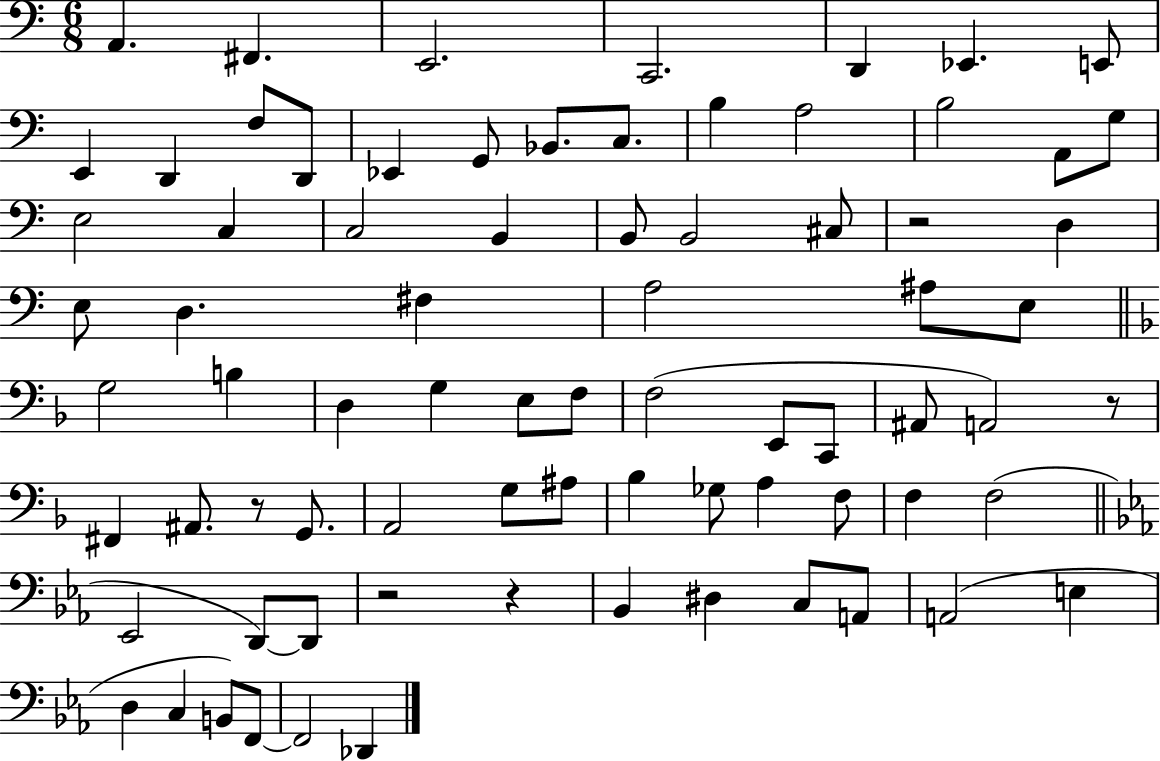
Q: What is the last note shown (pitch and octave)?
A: Db2